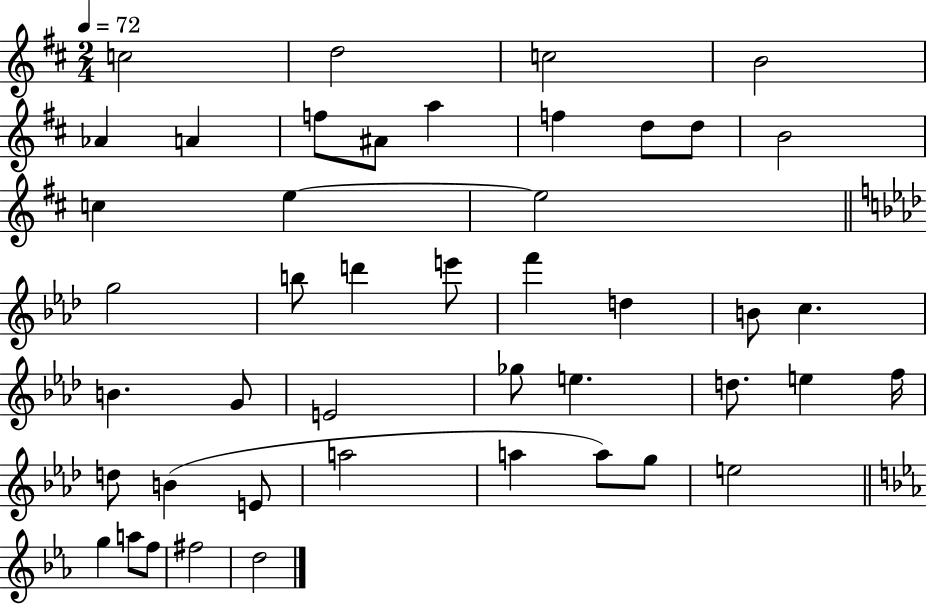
{
  \clef treble
  \numericTimeSignature
  \time 2/4
  \key d \major
  \tempo 4 = 72
  c''2 | d''2 | c''2 | b'2 | \break aes'4 a'4 | f''8 ais'8 a''4 | f''4 d''8 d''8 | b'2 | \break c''4 e''4~ | e''2 | \bar "||" \break \key aes \major g''2 | b''8 d'''4 e'''8 | f'''4 d''4 | b'8 c''4. | \break b'4. g'8 | e'2 | ges''8 e''4. | d''8. e''4 f''16 | \break d''8 b'4( e'8 | a''2 | a''4 a''8) g''8 | e''2 | \break \bar "||" \break \key ees \major g''4 a''8 f''8 | fis''2 | d''2 | \bar "|."
}